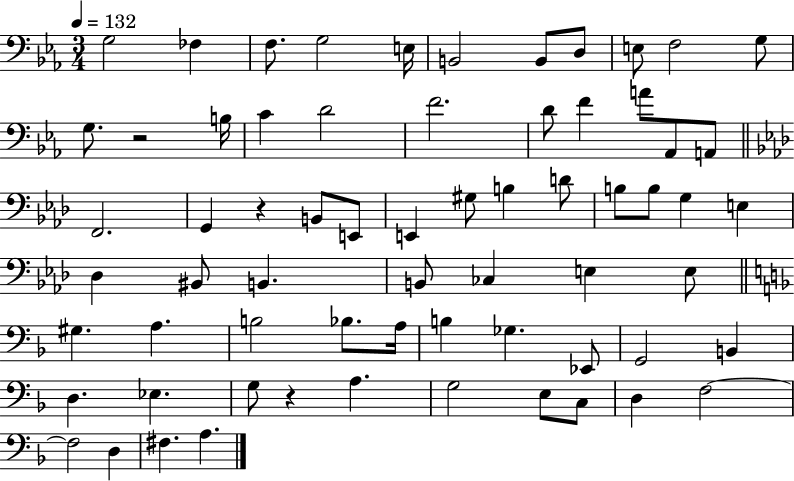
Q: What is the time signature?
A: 3/4